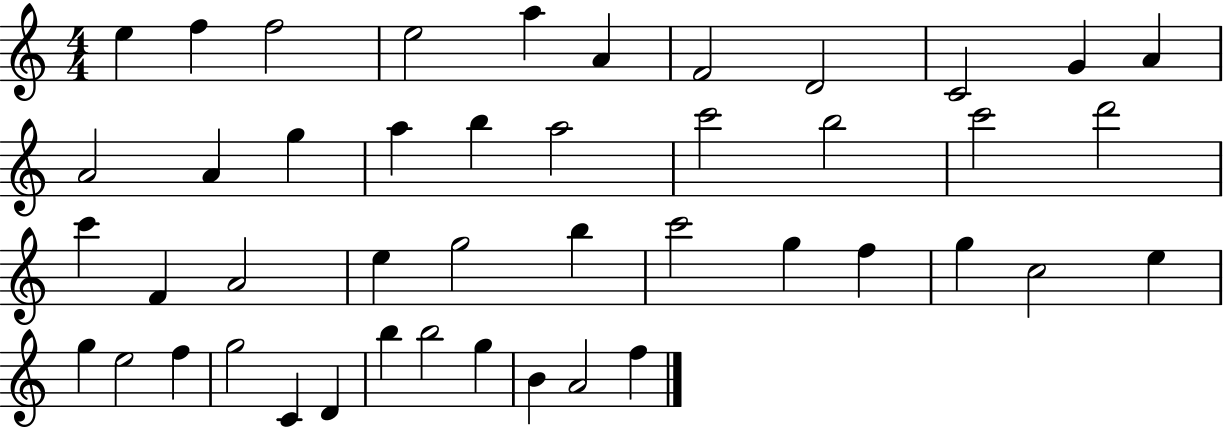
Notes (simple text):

E5/q F5/q F5/h E5/h A5/q A4/q F4/h D4/h C4/h G4/q A4/q A4/h A4/q G5/q A5/q B5/q A5/h C6/h B5/h C6/h D6/h C6/q F4/q A4/h E5/q G5/h B5/q C6/h G5/q F5/q G5/q C5/h E5/q G5/q E5/h F5/q G5/h C4/q D4/q B5/q B5/h G5/q B4/q A4/h F5/q